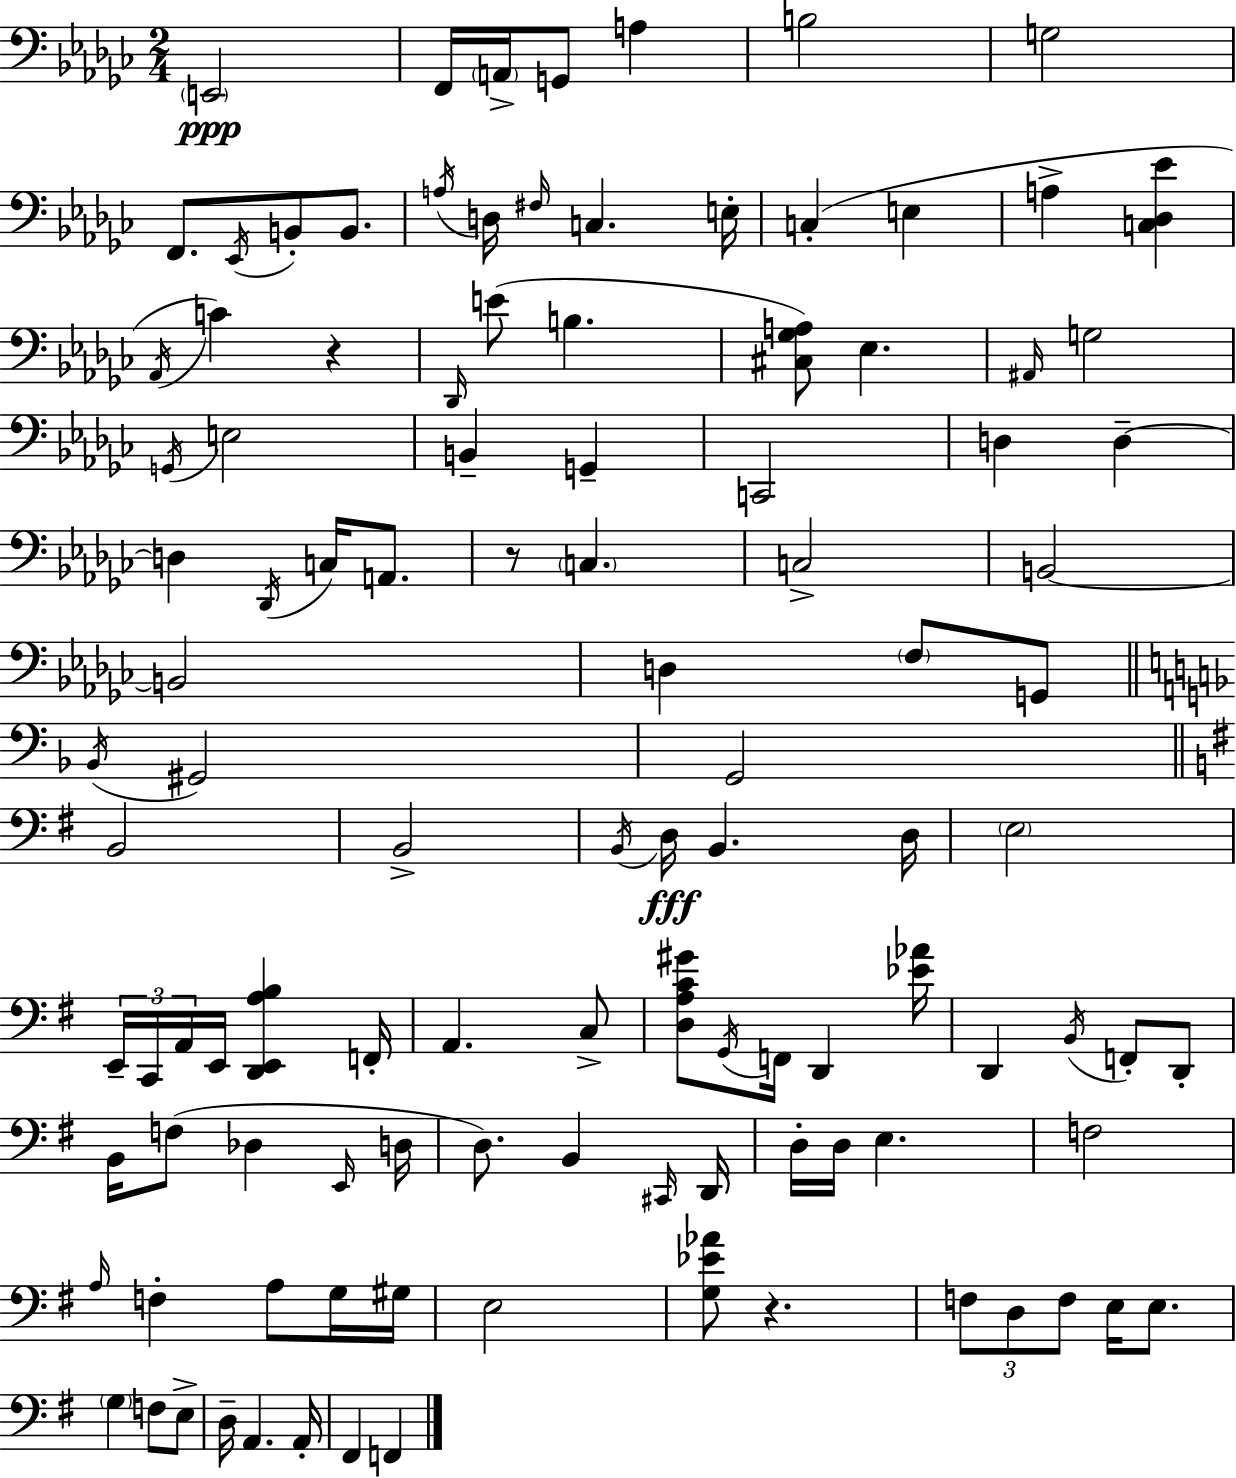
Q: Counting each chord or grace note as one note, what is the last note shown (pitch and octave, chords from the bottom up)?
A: F2